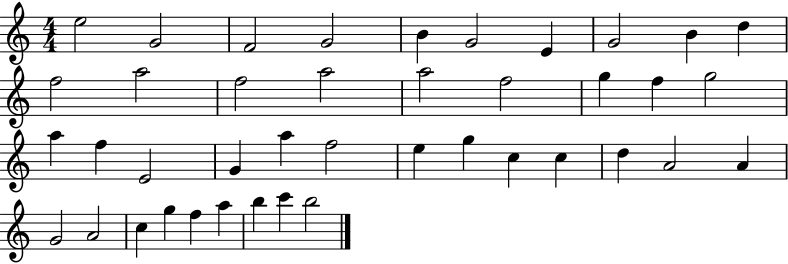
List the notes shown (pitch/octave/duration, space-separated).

E5/h G4/h F4/h G4/h B4/q G4/h E4/q G4/h B4/q D5/q F5/h A5/h F5/h A5/h A5/h F5/h G5/q F5/q G5/h A5/q F5/q E4/h G4/q A5/q F5/h E5/q G5/q C5/q C5/q D5/q A4/h A4/q G4/h A4/h C5/q G5/q F5/q A5/q B5/q C6/q B5/h